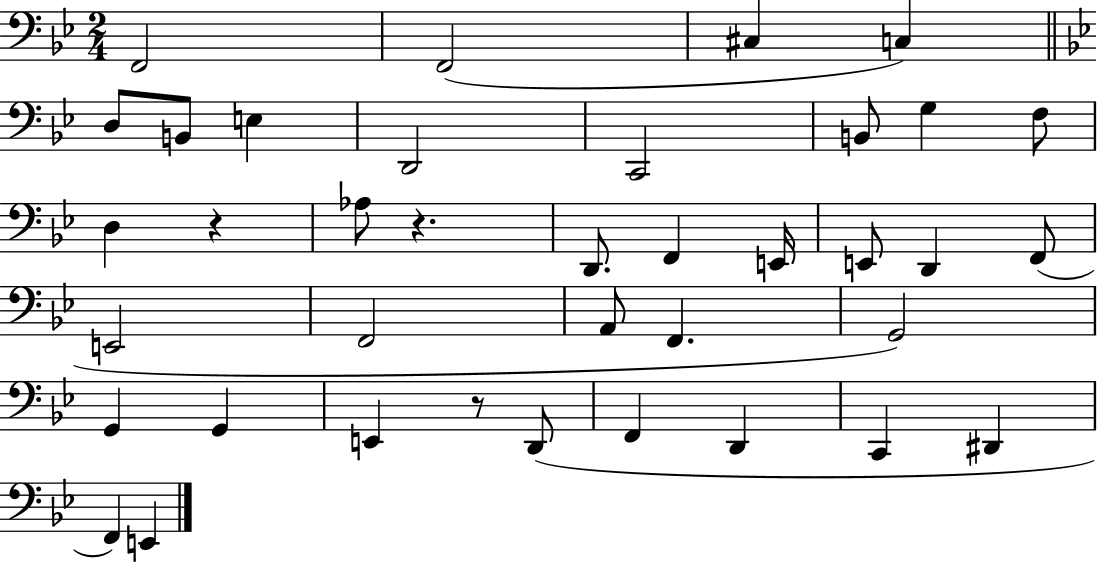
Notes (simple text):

F2/h F2/h C#3/q C3/q D3/e B2/e E3/q D2/h C2/h B2/e G3/q F3/e D3/q R/q Ab3/e R/q. D2/e. F2/q E2/s E2/e D2/q F2/e E2/h F2/h A2/e F2/q. G2/h G2/q G2/q E2/q R/e D2/e F2/q D2/q C2/q D#2/q F2/q E2/q